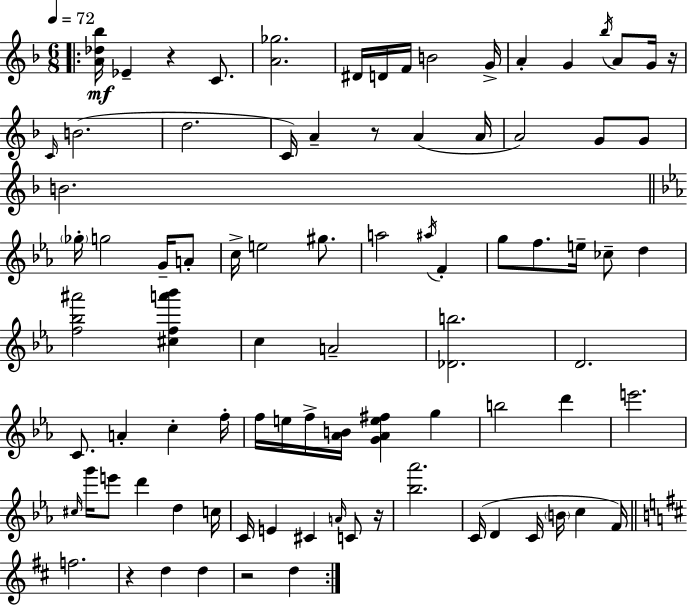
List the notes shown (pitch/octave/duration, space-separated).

[A4,Db5,Bb5]/s Eb4/q R/q C4/e. [A4,Gb5]/h. D#4/s D4/s F4/s B4/h G4/s A4/q G4/q {Bb5/s} A4/e G4/s R/s {C4/s} B4/h. D5/h. C4/s A4/q R/e A4/q A4/s A4/h G4/e G4/e B4/h. Gb5/s G5/h G4/s A4/e C5/s E5/h G#5/e. A5/h {A#5/s} F4/q G5/e F5/e. E5/s Cb5/e D5/q [F5,Bb5,A#6]/h [C#5,F5,A6,Bb6]/q C5/q A4/h [Db4,B5]/h. D4/h. C4/e. A4/q C5/q F5/s F5/s E5/s F5/s [Ab4,B4]/s [G4,Ab4,E5,F#5]/q G5/q B5/h D6/q E6/h. {C#5/s} G6/s E6/e D6/q D5/q C5/s C4/s E4/q C#4/q {A4/s} C4/e R/s [Bb5,Ab6]/h. C4/s D4/q C4/s B4/s C5/q F4/s F5/h. R/q D5/q D5/q R/h D5/q